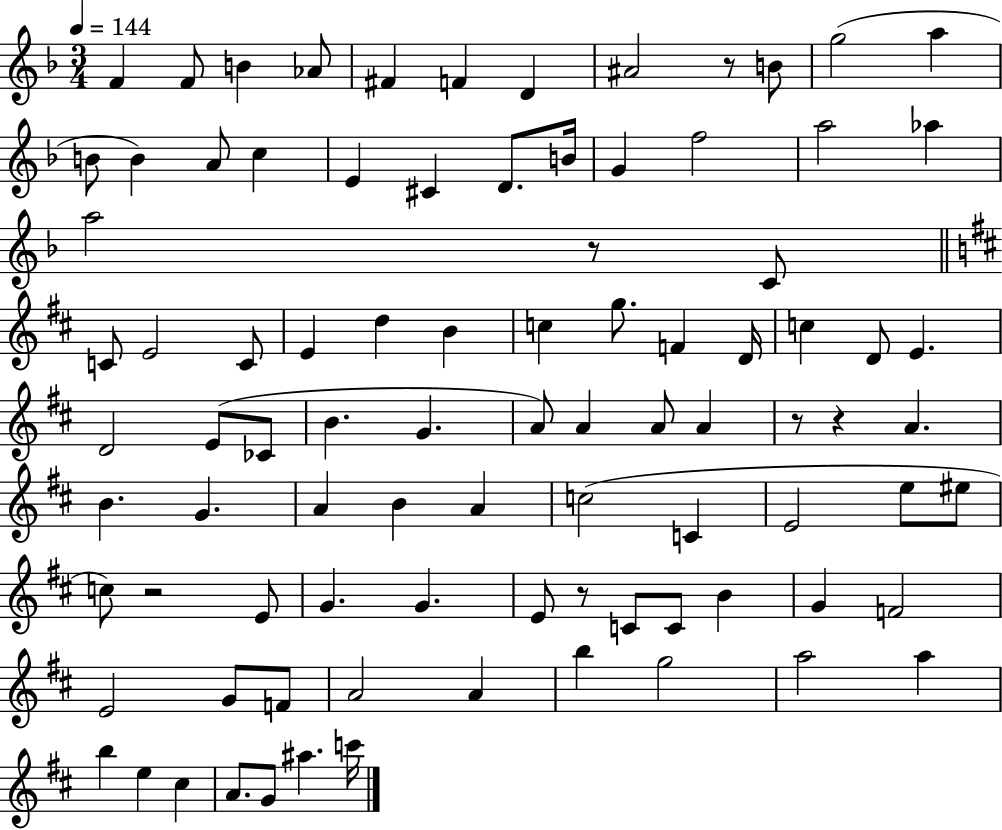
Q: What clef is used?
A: treble